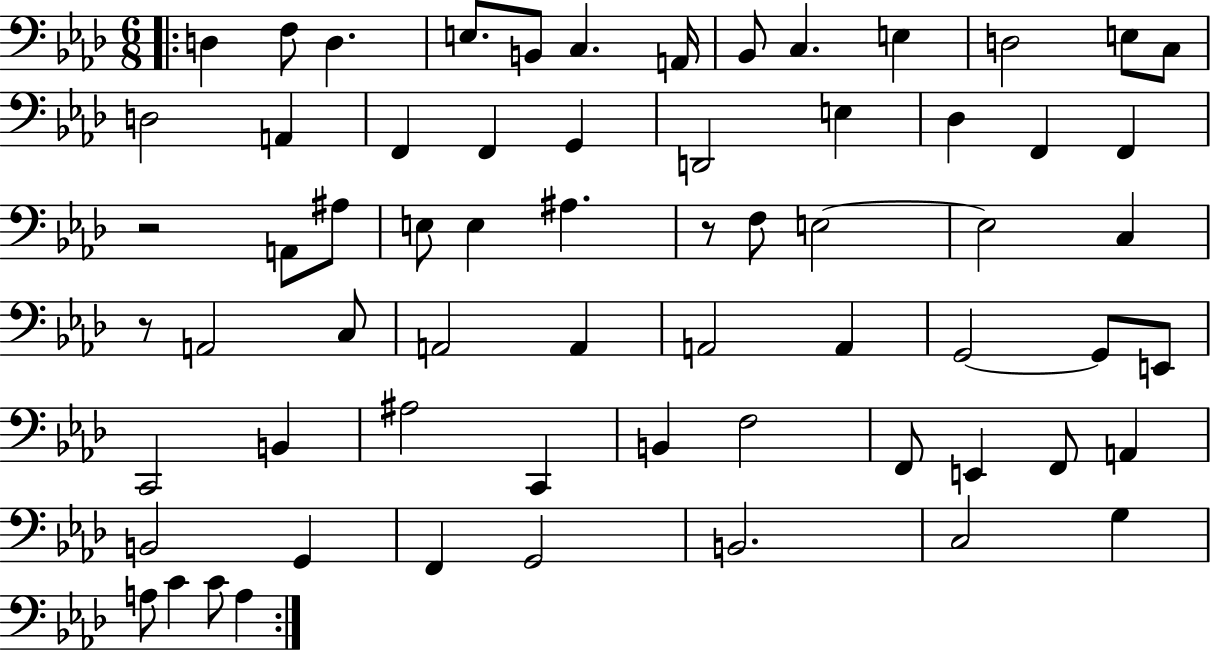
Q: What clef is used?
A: bass